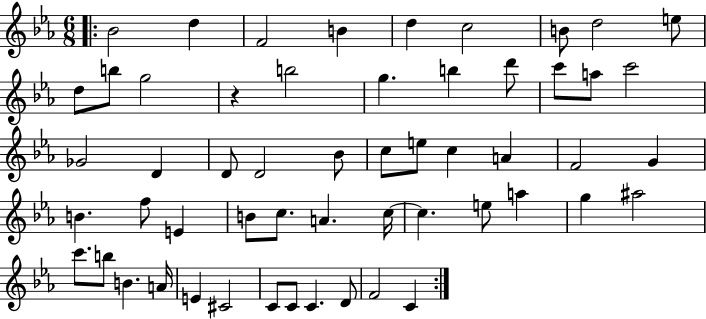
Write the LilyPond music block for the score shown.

{
  \clef treble
  \numericTimeSignature
  \time 6/8
  \key ees \major
  \repeat volta 2 { \bar ".|:" bes'2 d''4 | f'2 b'4 | d''4 c''2 | b'8 d''2 e''8 | \break d''8 b''8 g''2 | r4 b''2 | g''4. b''4 d'''8 | c'''8 a''8 c'''2 | \break ges'2 d'4 | d'8 d'2 bes'8 | c''8 e''8 c''4 a'4 | f'2 g'4 | \break b'4. f''8 e'4 | b'8 c''8. a'4. c''16~ | c''4. e''8 a''4 | g''4 ais''2 | \break c'''8. b''8 b'4. a'16 | e'4 cis'2 | c'8 c'8 c'4. d'8 | f'2 c'4 | \break }
}